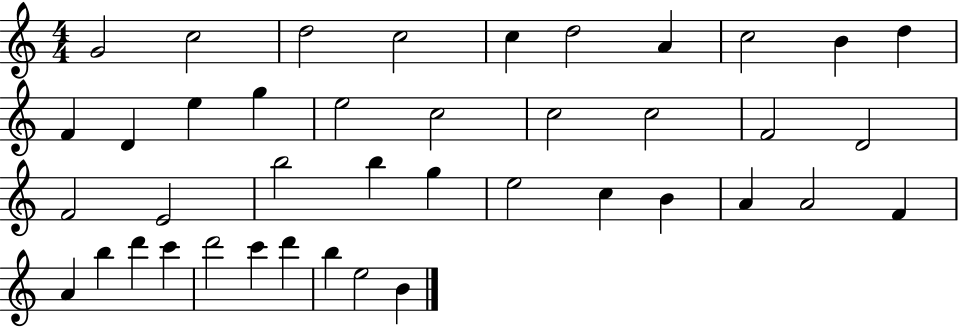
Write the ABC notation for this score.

X:1
T:
M:4/4
L:1/8
K:C
G4 c4 | d4 c4 | c2 d4 A2 | c4 B2 d2 |
F2 D2 e2 g2 | e4 c4 | c4 c4 | F4 D4 |
F4 E4 | b4 b2 g2 | e4 c2 B2 | A2 A4 F2 |
A2 b2 d'2 c'2 | d'4 c'2 d'2 | b2 e4 B2 |]